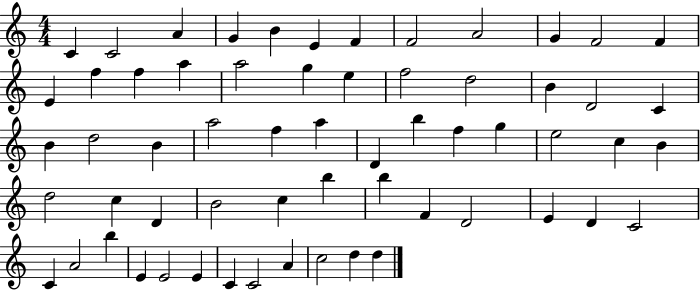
C4/q C4/h A4/q G4/q B4/q E4/q F4/q F4/h A4/h G4/q F4/h F4/q E4/q F5/q F5/q A5/q A5/h G5/q E5/q F5/h D5/h B4/q D4/h C4/q B4/q D5/h B4/q A5/h F5/q A5/q D4/q B5/q F5/q G5/q E5/h C5/q B4/q D5/h C5/q D4/q B4/h C5/q B5/q B5/q F4/q D4/h E4/q D4/q C4/h C4/q A4/h B5/q E4/q E4/h E4/q C4/q C4/h A4/q C5/h D5/q D5/q